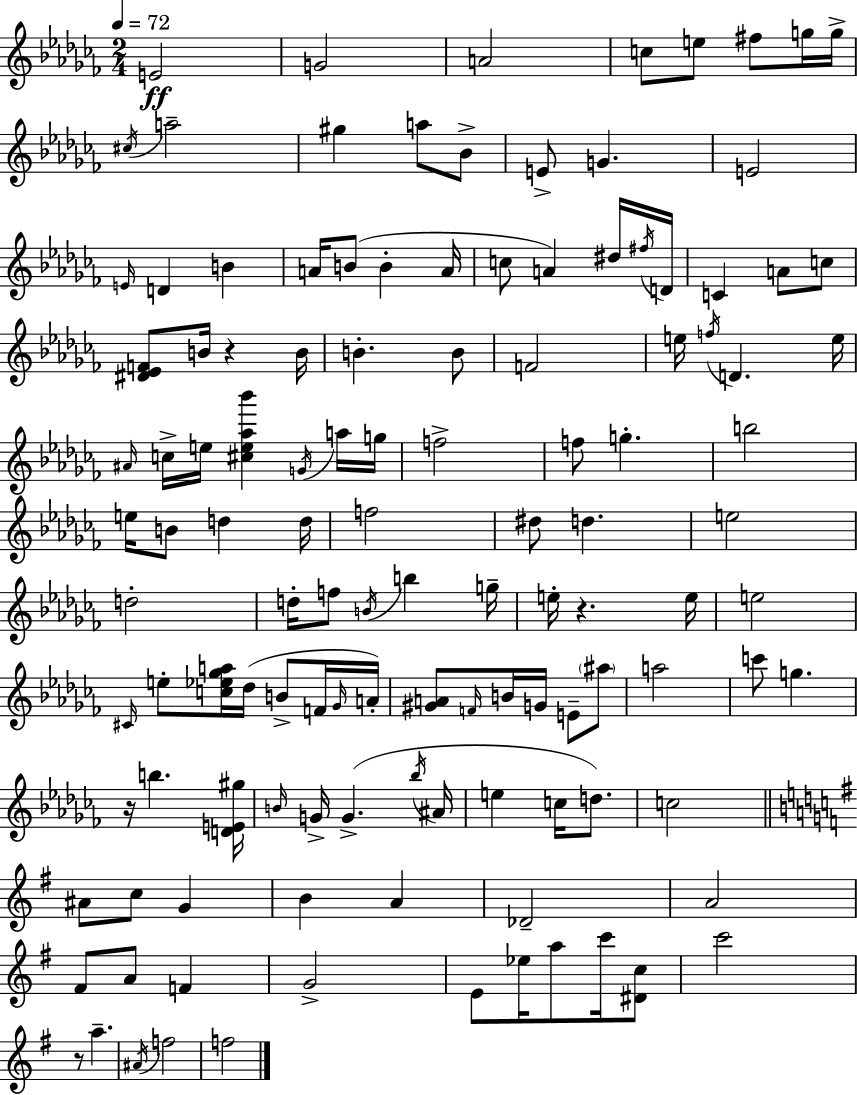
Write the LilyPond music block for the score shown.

{
  \clef treble
  \numericTimeSignature
  \time 2/4
  \key aes \minor
  \tempo 4 = 72
  e'2\ff | g'2 | a'2 | c''8 e''8 fis''8 g''16 g''16-> | \break \acciaccatura { cis''16 } a''2-- | gis''4 a''8 bes'8-> | e'8-> g'4. | e'2 | \break \grace { e'16 } d'4 b'4 | a'16 b'8( b'4-. a'16 | c''8 a'4) dis''16 \acciaccatura { fis''16 } d'16 | c'4 a'8 c''8 | \break <dis' ees' f'>8 b'16 r4 b'16 | b'4.-. b'8 | f'2 | e''16 \acciaccatura { f''16 } d'4. e''16 | \break \grace { ais'16 } c''16-> e''16 <cis'' e'' aes'' bes'''>4 \acciaccatura { g'16 } a''16 g''16 | f''2-> | f''8 g''4.-. | b''2 | \break e''16 b'8 d''4 d''16 | f''2 | dis''8 d''4. | e''2 | \break d''2-. | d''16-. f''8 \acciaccatura { b'16 } b''4 g''16-- | e''16-. r4. e''16 | e''2 | \break \grace { cis'16 } e''8-. <c'' ees'' ges'' a''>16 des''16( b'8-> f'16 \grace { ges'16 } a'16-.) | <gis' a'>8 \grace { f'16 } b'16 g'16 e'8-- \parenthesize ais''8 | a''2 | c'''8 g''4. | \break r16 b''4. <d' e' gis''>16 | \grace { b'16 } g'16-> g'4.->( \acciaccatura { bes''16 } ais'16 | e''4 c''16 d''8.) | c''2 | \break \bar "||" \break \key g \major ais'8 c''8 g'4 | b'4 a'4 | des'2-- | a'2 | \break fis'8 a'8 f'4 | g'2-> | e'8 ees''16 a''8 c'''16 <dis' c''>8 | c'''2 | \break r8 a''4.-- | \acciaccatura { ais'16 } f''2 | f''2 | \bar "|."
}